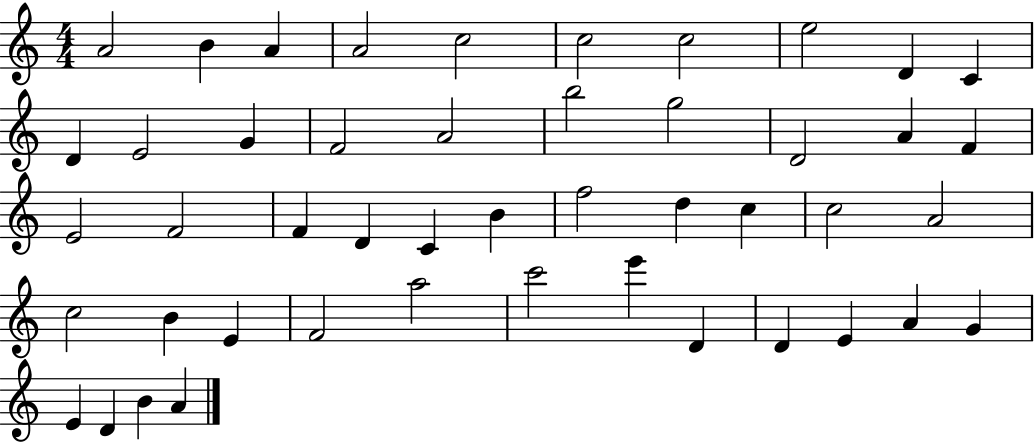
A4/h B4/q A4/q A4/h C5/h C5/h C5/h E5/h D4/q C4/q D4/q E4/h G4/q F4/h A4/h B5/h G5/h D4/h A4/q F4/q E4/h F4/h F4/q D4/q C4/q B4/q F5/h D5/q C5/q C5/h A4/h C5/h B4/q E4/q F4/h A5/h C6/h E6/q D4/q D4/q E4/q A4/q G4/q E4/q D4/q B4/q A4/q